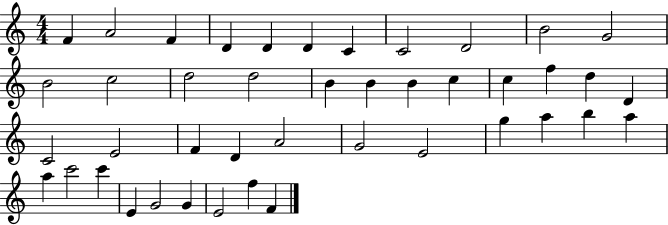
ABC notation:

X:1
T:
M:4/4
L:1/8
K:C
F2 A4 F2 | D2 D2 D2 C2 | C4 D4 | B4 G4 |
B4 c4 | d4 d4 | B2 B2 B2 c2 | c2 f2 d2 D2 |
C4 E4 | F2 D2 A4 | G4 E4 | g2 a2 b2 a2 |
a2 c'4 c'2 | E2 G4 G2 | E4 f2 F2 |]